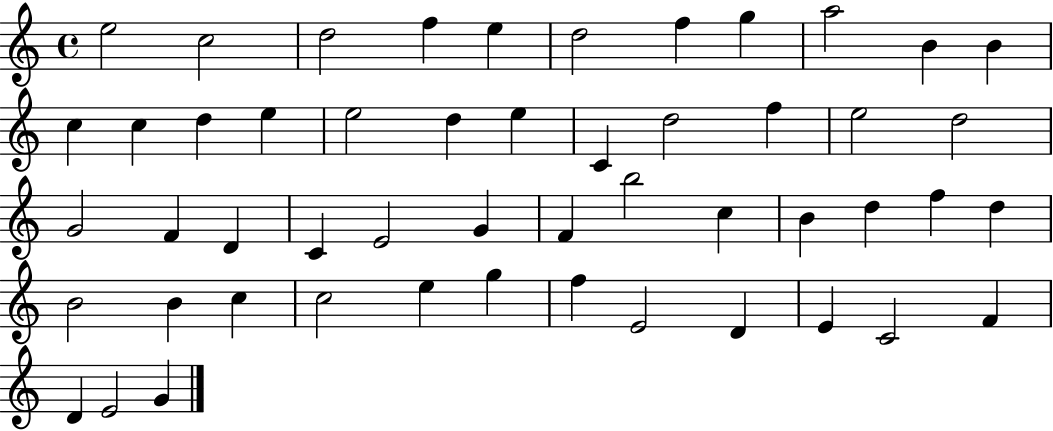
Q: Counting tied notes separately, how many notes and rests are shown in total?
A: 51